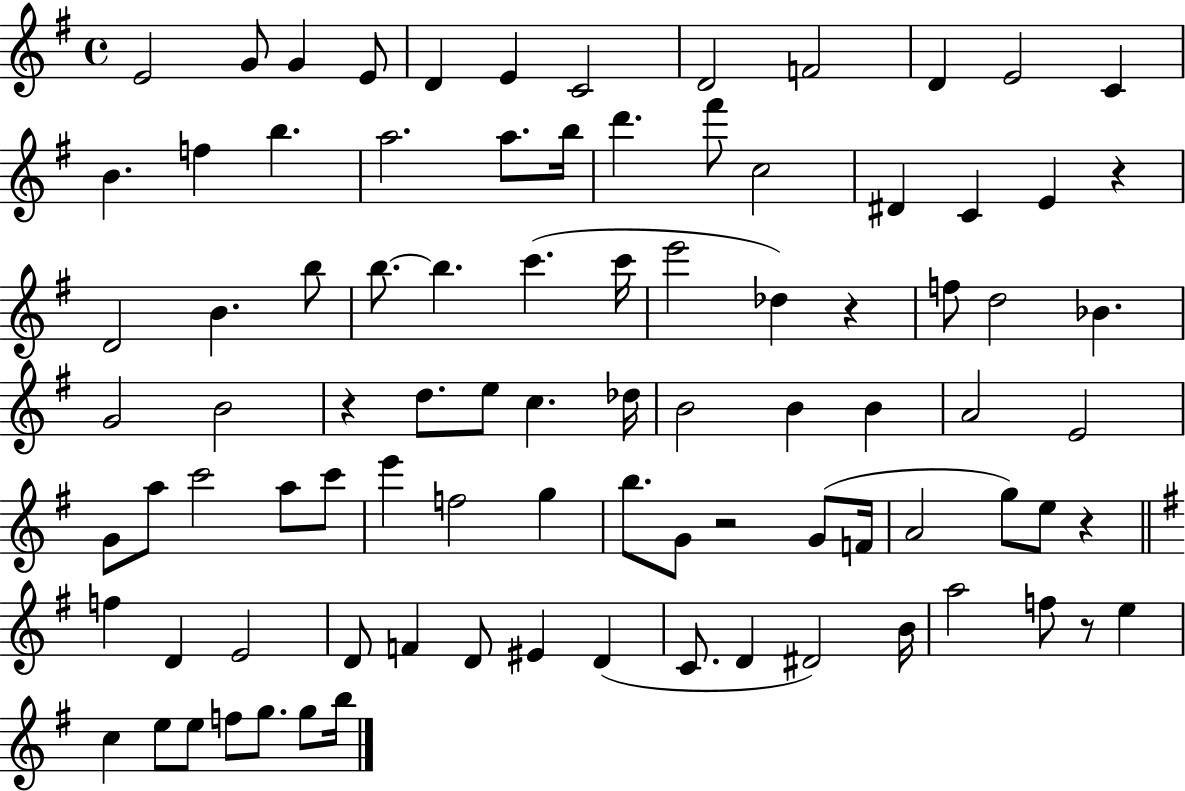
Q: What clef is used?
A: treble